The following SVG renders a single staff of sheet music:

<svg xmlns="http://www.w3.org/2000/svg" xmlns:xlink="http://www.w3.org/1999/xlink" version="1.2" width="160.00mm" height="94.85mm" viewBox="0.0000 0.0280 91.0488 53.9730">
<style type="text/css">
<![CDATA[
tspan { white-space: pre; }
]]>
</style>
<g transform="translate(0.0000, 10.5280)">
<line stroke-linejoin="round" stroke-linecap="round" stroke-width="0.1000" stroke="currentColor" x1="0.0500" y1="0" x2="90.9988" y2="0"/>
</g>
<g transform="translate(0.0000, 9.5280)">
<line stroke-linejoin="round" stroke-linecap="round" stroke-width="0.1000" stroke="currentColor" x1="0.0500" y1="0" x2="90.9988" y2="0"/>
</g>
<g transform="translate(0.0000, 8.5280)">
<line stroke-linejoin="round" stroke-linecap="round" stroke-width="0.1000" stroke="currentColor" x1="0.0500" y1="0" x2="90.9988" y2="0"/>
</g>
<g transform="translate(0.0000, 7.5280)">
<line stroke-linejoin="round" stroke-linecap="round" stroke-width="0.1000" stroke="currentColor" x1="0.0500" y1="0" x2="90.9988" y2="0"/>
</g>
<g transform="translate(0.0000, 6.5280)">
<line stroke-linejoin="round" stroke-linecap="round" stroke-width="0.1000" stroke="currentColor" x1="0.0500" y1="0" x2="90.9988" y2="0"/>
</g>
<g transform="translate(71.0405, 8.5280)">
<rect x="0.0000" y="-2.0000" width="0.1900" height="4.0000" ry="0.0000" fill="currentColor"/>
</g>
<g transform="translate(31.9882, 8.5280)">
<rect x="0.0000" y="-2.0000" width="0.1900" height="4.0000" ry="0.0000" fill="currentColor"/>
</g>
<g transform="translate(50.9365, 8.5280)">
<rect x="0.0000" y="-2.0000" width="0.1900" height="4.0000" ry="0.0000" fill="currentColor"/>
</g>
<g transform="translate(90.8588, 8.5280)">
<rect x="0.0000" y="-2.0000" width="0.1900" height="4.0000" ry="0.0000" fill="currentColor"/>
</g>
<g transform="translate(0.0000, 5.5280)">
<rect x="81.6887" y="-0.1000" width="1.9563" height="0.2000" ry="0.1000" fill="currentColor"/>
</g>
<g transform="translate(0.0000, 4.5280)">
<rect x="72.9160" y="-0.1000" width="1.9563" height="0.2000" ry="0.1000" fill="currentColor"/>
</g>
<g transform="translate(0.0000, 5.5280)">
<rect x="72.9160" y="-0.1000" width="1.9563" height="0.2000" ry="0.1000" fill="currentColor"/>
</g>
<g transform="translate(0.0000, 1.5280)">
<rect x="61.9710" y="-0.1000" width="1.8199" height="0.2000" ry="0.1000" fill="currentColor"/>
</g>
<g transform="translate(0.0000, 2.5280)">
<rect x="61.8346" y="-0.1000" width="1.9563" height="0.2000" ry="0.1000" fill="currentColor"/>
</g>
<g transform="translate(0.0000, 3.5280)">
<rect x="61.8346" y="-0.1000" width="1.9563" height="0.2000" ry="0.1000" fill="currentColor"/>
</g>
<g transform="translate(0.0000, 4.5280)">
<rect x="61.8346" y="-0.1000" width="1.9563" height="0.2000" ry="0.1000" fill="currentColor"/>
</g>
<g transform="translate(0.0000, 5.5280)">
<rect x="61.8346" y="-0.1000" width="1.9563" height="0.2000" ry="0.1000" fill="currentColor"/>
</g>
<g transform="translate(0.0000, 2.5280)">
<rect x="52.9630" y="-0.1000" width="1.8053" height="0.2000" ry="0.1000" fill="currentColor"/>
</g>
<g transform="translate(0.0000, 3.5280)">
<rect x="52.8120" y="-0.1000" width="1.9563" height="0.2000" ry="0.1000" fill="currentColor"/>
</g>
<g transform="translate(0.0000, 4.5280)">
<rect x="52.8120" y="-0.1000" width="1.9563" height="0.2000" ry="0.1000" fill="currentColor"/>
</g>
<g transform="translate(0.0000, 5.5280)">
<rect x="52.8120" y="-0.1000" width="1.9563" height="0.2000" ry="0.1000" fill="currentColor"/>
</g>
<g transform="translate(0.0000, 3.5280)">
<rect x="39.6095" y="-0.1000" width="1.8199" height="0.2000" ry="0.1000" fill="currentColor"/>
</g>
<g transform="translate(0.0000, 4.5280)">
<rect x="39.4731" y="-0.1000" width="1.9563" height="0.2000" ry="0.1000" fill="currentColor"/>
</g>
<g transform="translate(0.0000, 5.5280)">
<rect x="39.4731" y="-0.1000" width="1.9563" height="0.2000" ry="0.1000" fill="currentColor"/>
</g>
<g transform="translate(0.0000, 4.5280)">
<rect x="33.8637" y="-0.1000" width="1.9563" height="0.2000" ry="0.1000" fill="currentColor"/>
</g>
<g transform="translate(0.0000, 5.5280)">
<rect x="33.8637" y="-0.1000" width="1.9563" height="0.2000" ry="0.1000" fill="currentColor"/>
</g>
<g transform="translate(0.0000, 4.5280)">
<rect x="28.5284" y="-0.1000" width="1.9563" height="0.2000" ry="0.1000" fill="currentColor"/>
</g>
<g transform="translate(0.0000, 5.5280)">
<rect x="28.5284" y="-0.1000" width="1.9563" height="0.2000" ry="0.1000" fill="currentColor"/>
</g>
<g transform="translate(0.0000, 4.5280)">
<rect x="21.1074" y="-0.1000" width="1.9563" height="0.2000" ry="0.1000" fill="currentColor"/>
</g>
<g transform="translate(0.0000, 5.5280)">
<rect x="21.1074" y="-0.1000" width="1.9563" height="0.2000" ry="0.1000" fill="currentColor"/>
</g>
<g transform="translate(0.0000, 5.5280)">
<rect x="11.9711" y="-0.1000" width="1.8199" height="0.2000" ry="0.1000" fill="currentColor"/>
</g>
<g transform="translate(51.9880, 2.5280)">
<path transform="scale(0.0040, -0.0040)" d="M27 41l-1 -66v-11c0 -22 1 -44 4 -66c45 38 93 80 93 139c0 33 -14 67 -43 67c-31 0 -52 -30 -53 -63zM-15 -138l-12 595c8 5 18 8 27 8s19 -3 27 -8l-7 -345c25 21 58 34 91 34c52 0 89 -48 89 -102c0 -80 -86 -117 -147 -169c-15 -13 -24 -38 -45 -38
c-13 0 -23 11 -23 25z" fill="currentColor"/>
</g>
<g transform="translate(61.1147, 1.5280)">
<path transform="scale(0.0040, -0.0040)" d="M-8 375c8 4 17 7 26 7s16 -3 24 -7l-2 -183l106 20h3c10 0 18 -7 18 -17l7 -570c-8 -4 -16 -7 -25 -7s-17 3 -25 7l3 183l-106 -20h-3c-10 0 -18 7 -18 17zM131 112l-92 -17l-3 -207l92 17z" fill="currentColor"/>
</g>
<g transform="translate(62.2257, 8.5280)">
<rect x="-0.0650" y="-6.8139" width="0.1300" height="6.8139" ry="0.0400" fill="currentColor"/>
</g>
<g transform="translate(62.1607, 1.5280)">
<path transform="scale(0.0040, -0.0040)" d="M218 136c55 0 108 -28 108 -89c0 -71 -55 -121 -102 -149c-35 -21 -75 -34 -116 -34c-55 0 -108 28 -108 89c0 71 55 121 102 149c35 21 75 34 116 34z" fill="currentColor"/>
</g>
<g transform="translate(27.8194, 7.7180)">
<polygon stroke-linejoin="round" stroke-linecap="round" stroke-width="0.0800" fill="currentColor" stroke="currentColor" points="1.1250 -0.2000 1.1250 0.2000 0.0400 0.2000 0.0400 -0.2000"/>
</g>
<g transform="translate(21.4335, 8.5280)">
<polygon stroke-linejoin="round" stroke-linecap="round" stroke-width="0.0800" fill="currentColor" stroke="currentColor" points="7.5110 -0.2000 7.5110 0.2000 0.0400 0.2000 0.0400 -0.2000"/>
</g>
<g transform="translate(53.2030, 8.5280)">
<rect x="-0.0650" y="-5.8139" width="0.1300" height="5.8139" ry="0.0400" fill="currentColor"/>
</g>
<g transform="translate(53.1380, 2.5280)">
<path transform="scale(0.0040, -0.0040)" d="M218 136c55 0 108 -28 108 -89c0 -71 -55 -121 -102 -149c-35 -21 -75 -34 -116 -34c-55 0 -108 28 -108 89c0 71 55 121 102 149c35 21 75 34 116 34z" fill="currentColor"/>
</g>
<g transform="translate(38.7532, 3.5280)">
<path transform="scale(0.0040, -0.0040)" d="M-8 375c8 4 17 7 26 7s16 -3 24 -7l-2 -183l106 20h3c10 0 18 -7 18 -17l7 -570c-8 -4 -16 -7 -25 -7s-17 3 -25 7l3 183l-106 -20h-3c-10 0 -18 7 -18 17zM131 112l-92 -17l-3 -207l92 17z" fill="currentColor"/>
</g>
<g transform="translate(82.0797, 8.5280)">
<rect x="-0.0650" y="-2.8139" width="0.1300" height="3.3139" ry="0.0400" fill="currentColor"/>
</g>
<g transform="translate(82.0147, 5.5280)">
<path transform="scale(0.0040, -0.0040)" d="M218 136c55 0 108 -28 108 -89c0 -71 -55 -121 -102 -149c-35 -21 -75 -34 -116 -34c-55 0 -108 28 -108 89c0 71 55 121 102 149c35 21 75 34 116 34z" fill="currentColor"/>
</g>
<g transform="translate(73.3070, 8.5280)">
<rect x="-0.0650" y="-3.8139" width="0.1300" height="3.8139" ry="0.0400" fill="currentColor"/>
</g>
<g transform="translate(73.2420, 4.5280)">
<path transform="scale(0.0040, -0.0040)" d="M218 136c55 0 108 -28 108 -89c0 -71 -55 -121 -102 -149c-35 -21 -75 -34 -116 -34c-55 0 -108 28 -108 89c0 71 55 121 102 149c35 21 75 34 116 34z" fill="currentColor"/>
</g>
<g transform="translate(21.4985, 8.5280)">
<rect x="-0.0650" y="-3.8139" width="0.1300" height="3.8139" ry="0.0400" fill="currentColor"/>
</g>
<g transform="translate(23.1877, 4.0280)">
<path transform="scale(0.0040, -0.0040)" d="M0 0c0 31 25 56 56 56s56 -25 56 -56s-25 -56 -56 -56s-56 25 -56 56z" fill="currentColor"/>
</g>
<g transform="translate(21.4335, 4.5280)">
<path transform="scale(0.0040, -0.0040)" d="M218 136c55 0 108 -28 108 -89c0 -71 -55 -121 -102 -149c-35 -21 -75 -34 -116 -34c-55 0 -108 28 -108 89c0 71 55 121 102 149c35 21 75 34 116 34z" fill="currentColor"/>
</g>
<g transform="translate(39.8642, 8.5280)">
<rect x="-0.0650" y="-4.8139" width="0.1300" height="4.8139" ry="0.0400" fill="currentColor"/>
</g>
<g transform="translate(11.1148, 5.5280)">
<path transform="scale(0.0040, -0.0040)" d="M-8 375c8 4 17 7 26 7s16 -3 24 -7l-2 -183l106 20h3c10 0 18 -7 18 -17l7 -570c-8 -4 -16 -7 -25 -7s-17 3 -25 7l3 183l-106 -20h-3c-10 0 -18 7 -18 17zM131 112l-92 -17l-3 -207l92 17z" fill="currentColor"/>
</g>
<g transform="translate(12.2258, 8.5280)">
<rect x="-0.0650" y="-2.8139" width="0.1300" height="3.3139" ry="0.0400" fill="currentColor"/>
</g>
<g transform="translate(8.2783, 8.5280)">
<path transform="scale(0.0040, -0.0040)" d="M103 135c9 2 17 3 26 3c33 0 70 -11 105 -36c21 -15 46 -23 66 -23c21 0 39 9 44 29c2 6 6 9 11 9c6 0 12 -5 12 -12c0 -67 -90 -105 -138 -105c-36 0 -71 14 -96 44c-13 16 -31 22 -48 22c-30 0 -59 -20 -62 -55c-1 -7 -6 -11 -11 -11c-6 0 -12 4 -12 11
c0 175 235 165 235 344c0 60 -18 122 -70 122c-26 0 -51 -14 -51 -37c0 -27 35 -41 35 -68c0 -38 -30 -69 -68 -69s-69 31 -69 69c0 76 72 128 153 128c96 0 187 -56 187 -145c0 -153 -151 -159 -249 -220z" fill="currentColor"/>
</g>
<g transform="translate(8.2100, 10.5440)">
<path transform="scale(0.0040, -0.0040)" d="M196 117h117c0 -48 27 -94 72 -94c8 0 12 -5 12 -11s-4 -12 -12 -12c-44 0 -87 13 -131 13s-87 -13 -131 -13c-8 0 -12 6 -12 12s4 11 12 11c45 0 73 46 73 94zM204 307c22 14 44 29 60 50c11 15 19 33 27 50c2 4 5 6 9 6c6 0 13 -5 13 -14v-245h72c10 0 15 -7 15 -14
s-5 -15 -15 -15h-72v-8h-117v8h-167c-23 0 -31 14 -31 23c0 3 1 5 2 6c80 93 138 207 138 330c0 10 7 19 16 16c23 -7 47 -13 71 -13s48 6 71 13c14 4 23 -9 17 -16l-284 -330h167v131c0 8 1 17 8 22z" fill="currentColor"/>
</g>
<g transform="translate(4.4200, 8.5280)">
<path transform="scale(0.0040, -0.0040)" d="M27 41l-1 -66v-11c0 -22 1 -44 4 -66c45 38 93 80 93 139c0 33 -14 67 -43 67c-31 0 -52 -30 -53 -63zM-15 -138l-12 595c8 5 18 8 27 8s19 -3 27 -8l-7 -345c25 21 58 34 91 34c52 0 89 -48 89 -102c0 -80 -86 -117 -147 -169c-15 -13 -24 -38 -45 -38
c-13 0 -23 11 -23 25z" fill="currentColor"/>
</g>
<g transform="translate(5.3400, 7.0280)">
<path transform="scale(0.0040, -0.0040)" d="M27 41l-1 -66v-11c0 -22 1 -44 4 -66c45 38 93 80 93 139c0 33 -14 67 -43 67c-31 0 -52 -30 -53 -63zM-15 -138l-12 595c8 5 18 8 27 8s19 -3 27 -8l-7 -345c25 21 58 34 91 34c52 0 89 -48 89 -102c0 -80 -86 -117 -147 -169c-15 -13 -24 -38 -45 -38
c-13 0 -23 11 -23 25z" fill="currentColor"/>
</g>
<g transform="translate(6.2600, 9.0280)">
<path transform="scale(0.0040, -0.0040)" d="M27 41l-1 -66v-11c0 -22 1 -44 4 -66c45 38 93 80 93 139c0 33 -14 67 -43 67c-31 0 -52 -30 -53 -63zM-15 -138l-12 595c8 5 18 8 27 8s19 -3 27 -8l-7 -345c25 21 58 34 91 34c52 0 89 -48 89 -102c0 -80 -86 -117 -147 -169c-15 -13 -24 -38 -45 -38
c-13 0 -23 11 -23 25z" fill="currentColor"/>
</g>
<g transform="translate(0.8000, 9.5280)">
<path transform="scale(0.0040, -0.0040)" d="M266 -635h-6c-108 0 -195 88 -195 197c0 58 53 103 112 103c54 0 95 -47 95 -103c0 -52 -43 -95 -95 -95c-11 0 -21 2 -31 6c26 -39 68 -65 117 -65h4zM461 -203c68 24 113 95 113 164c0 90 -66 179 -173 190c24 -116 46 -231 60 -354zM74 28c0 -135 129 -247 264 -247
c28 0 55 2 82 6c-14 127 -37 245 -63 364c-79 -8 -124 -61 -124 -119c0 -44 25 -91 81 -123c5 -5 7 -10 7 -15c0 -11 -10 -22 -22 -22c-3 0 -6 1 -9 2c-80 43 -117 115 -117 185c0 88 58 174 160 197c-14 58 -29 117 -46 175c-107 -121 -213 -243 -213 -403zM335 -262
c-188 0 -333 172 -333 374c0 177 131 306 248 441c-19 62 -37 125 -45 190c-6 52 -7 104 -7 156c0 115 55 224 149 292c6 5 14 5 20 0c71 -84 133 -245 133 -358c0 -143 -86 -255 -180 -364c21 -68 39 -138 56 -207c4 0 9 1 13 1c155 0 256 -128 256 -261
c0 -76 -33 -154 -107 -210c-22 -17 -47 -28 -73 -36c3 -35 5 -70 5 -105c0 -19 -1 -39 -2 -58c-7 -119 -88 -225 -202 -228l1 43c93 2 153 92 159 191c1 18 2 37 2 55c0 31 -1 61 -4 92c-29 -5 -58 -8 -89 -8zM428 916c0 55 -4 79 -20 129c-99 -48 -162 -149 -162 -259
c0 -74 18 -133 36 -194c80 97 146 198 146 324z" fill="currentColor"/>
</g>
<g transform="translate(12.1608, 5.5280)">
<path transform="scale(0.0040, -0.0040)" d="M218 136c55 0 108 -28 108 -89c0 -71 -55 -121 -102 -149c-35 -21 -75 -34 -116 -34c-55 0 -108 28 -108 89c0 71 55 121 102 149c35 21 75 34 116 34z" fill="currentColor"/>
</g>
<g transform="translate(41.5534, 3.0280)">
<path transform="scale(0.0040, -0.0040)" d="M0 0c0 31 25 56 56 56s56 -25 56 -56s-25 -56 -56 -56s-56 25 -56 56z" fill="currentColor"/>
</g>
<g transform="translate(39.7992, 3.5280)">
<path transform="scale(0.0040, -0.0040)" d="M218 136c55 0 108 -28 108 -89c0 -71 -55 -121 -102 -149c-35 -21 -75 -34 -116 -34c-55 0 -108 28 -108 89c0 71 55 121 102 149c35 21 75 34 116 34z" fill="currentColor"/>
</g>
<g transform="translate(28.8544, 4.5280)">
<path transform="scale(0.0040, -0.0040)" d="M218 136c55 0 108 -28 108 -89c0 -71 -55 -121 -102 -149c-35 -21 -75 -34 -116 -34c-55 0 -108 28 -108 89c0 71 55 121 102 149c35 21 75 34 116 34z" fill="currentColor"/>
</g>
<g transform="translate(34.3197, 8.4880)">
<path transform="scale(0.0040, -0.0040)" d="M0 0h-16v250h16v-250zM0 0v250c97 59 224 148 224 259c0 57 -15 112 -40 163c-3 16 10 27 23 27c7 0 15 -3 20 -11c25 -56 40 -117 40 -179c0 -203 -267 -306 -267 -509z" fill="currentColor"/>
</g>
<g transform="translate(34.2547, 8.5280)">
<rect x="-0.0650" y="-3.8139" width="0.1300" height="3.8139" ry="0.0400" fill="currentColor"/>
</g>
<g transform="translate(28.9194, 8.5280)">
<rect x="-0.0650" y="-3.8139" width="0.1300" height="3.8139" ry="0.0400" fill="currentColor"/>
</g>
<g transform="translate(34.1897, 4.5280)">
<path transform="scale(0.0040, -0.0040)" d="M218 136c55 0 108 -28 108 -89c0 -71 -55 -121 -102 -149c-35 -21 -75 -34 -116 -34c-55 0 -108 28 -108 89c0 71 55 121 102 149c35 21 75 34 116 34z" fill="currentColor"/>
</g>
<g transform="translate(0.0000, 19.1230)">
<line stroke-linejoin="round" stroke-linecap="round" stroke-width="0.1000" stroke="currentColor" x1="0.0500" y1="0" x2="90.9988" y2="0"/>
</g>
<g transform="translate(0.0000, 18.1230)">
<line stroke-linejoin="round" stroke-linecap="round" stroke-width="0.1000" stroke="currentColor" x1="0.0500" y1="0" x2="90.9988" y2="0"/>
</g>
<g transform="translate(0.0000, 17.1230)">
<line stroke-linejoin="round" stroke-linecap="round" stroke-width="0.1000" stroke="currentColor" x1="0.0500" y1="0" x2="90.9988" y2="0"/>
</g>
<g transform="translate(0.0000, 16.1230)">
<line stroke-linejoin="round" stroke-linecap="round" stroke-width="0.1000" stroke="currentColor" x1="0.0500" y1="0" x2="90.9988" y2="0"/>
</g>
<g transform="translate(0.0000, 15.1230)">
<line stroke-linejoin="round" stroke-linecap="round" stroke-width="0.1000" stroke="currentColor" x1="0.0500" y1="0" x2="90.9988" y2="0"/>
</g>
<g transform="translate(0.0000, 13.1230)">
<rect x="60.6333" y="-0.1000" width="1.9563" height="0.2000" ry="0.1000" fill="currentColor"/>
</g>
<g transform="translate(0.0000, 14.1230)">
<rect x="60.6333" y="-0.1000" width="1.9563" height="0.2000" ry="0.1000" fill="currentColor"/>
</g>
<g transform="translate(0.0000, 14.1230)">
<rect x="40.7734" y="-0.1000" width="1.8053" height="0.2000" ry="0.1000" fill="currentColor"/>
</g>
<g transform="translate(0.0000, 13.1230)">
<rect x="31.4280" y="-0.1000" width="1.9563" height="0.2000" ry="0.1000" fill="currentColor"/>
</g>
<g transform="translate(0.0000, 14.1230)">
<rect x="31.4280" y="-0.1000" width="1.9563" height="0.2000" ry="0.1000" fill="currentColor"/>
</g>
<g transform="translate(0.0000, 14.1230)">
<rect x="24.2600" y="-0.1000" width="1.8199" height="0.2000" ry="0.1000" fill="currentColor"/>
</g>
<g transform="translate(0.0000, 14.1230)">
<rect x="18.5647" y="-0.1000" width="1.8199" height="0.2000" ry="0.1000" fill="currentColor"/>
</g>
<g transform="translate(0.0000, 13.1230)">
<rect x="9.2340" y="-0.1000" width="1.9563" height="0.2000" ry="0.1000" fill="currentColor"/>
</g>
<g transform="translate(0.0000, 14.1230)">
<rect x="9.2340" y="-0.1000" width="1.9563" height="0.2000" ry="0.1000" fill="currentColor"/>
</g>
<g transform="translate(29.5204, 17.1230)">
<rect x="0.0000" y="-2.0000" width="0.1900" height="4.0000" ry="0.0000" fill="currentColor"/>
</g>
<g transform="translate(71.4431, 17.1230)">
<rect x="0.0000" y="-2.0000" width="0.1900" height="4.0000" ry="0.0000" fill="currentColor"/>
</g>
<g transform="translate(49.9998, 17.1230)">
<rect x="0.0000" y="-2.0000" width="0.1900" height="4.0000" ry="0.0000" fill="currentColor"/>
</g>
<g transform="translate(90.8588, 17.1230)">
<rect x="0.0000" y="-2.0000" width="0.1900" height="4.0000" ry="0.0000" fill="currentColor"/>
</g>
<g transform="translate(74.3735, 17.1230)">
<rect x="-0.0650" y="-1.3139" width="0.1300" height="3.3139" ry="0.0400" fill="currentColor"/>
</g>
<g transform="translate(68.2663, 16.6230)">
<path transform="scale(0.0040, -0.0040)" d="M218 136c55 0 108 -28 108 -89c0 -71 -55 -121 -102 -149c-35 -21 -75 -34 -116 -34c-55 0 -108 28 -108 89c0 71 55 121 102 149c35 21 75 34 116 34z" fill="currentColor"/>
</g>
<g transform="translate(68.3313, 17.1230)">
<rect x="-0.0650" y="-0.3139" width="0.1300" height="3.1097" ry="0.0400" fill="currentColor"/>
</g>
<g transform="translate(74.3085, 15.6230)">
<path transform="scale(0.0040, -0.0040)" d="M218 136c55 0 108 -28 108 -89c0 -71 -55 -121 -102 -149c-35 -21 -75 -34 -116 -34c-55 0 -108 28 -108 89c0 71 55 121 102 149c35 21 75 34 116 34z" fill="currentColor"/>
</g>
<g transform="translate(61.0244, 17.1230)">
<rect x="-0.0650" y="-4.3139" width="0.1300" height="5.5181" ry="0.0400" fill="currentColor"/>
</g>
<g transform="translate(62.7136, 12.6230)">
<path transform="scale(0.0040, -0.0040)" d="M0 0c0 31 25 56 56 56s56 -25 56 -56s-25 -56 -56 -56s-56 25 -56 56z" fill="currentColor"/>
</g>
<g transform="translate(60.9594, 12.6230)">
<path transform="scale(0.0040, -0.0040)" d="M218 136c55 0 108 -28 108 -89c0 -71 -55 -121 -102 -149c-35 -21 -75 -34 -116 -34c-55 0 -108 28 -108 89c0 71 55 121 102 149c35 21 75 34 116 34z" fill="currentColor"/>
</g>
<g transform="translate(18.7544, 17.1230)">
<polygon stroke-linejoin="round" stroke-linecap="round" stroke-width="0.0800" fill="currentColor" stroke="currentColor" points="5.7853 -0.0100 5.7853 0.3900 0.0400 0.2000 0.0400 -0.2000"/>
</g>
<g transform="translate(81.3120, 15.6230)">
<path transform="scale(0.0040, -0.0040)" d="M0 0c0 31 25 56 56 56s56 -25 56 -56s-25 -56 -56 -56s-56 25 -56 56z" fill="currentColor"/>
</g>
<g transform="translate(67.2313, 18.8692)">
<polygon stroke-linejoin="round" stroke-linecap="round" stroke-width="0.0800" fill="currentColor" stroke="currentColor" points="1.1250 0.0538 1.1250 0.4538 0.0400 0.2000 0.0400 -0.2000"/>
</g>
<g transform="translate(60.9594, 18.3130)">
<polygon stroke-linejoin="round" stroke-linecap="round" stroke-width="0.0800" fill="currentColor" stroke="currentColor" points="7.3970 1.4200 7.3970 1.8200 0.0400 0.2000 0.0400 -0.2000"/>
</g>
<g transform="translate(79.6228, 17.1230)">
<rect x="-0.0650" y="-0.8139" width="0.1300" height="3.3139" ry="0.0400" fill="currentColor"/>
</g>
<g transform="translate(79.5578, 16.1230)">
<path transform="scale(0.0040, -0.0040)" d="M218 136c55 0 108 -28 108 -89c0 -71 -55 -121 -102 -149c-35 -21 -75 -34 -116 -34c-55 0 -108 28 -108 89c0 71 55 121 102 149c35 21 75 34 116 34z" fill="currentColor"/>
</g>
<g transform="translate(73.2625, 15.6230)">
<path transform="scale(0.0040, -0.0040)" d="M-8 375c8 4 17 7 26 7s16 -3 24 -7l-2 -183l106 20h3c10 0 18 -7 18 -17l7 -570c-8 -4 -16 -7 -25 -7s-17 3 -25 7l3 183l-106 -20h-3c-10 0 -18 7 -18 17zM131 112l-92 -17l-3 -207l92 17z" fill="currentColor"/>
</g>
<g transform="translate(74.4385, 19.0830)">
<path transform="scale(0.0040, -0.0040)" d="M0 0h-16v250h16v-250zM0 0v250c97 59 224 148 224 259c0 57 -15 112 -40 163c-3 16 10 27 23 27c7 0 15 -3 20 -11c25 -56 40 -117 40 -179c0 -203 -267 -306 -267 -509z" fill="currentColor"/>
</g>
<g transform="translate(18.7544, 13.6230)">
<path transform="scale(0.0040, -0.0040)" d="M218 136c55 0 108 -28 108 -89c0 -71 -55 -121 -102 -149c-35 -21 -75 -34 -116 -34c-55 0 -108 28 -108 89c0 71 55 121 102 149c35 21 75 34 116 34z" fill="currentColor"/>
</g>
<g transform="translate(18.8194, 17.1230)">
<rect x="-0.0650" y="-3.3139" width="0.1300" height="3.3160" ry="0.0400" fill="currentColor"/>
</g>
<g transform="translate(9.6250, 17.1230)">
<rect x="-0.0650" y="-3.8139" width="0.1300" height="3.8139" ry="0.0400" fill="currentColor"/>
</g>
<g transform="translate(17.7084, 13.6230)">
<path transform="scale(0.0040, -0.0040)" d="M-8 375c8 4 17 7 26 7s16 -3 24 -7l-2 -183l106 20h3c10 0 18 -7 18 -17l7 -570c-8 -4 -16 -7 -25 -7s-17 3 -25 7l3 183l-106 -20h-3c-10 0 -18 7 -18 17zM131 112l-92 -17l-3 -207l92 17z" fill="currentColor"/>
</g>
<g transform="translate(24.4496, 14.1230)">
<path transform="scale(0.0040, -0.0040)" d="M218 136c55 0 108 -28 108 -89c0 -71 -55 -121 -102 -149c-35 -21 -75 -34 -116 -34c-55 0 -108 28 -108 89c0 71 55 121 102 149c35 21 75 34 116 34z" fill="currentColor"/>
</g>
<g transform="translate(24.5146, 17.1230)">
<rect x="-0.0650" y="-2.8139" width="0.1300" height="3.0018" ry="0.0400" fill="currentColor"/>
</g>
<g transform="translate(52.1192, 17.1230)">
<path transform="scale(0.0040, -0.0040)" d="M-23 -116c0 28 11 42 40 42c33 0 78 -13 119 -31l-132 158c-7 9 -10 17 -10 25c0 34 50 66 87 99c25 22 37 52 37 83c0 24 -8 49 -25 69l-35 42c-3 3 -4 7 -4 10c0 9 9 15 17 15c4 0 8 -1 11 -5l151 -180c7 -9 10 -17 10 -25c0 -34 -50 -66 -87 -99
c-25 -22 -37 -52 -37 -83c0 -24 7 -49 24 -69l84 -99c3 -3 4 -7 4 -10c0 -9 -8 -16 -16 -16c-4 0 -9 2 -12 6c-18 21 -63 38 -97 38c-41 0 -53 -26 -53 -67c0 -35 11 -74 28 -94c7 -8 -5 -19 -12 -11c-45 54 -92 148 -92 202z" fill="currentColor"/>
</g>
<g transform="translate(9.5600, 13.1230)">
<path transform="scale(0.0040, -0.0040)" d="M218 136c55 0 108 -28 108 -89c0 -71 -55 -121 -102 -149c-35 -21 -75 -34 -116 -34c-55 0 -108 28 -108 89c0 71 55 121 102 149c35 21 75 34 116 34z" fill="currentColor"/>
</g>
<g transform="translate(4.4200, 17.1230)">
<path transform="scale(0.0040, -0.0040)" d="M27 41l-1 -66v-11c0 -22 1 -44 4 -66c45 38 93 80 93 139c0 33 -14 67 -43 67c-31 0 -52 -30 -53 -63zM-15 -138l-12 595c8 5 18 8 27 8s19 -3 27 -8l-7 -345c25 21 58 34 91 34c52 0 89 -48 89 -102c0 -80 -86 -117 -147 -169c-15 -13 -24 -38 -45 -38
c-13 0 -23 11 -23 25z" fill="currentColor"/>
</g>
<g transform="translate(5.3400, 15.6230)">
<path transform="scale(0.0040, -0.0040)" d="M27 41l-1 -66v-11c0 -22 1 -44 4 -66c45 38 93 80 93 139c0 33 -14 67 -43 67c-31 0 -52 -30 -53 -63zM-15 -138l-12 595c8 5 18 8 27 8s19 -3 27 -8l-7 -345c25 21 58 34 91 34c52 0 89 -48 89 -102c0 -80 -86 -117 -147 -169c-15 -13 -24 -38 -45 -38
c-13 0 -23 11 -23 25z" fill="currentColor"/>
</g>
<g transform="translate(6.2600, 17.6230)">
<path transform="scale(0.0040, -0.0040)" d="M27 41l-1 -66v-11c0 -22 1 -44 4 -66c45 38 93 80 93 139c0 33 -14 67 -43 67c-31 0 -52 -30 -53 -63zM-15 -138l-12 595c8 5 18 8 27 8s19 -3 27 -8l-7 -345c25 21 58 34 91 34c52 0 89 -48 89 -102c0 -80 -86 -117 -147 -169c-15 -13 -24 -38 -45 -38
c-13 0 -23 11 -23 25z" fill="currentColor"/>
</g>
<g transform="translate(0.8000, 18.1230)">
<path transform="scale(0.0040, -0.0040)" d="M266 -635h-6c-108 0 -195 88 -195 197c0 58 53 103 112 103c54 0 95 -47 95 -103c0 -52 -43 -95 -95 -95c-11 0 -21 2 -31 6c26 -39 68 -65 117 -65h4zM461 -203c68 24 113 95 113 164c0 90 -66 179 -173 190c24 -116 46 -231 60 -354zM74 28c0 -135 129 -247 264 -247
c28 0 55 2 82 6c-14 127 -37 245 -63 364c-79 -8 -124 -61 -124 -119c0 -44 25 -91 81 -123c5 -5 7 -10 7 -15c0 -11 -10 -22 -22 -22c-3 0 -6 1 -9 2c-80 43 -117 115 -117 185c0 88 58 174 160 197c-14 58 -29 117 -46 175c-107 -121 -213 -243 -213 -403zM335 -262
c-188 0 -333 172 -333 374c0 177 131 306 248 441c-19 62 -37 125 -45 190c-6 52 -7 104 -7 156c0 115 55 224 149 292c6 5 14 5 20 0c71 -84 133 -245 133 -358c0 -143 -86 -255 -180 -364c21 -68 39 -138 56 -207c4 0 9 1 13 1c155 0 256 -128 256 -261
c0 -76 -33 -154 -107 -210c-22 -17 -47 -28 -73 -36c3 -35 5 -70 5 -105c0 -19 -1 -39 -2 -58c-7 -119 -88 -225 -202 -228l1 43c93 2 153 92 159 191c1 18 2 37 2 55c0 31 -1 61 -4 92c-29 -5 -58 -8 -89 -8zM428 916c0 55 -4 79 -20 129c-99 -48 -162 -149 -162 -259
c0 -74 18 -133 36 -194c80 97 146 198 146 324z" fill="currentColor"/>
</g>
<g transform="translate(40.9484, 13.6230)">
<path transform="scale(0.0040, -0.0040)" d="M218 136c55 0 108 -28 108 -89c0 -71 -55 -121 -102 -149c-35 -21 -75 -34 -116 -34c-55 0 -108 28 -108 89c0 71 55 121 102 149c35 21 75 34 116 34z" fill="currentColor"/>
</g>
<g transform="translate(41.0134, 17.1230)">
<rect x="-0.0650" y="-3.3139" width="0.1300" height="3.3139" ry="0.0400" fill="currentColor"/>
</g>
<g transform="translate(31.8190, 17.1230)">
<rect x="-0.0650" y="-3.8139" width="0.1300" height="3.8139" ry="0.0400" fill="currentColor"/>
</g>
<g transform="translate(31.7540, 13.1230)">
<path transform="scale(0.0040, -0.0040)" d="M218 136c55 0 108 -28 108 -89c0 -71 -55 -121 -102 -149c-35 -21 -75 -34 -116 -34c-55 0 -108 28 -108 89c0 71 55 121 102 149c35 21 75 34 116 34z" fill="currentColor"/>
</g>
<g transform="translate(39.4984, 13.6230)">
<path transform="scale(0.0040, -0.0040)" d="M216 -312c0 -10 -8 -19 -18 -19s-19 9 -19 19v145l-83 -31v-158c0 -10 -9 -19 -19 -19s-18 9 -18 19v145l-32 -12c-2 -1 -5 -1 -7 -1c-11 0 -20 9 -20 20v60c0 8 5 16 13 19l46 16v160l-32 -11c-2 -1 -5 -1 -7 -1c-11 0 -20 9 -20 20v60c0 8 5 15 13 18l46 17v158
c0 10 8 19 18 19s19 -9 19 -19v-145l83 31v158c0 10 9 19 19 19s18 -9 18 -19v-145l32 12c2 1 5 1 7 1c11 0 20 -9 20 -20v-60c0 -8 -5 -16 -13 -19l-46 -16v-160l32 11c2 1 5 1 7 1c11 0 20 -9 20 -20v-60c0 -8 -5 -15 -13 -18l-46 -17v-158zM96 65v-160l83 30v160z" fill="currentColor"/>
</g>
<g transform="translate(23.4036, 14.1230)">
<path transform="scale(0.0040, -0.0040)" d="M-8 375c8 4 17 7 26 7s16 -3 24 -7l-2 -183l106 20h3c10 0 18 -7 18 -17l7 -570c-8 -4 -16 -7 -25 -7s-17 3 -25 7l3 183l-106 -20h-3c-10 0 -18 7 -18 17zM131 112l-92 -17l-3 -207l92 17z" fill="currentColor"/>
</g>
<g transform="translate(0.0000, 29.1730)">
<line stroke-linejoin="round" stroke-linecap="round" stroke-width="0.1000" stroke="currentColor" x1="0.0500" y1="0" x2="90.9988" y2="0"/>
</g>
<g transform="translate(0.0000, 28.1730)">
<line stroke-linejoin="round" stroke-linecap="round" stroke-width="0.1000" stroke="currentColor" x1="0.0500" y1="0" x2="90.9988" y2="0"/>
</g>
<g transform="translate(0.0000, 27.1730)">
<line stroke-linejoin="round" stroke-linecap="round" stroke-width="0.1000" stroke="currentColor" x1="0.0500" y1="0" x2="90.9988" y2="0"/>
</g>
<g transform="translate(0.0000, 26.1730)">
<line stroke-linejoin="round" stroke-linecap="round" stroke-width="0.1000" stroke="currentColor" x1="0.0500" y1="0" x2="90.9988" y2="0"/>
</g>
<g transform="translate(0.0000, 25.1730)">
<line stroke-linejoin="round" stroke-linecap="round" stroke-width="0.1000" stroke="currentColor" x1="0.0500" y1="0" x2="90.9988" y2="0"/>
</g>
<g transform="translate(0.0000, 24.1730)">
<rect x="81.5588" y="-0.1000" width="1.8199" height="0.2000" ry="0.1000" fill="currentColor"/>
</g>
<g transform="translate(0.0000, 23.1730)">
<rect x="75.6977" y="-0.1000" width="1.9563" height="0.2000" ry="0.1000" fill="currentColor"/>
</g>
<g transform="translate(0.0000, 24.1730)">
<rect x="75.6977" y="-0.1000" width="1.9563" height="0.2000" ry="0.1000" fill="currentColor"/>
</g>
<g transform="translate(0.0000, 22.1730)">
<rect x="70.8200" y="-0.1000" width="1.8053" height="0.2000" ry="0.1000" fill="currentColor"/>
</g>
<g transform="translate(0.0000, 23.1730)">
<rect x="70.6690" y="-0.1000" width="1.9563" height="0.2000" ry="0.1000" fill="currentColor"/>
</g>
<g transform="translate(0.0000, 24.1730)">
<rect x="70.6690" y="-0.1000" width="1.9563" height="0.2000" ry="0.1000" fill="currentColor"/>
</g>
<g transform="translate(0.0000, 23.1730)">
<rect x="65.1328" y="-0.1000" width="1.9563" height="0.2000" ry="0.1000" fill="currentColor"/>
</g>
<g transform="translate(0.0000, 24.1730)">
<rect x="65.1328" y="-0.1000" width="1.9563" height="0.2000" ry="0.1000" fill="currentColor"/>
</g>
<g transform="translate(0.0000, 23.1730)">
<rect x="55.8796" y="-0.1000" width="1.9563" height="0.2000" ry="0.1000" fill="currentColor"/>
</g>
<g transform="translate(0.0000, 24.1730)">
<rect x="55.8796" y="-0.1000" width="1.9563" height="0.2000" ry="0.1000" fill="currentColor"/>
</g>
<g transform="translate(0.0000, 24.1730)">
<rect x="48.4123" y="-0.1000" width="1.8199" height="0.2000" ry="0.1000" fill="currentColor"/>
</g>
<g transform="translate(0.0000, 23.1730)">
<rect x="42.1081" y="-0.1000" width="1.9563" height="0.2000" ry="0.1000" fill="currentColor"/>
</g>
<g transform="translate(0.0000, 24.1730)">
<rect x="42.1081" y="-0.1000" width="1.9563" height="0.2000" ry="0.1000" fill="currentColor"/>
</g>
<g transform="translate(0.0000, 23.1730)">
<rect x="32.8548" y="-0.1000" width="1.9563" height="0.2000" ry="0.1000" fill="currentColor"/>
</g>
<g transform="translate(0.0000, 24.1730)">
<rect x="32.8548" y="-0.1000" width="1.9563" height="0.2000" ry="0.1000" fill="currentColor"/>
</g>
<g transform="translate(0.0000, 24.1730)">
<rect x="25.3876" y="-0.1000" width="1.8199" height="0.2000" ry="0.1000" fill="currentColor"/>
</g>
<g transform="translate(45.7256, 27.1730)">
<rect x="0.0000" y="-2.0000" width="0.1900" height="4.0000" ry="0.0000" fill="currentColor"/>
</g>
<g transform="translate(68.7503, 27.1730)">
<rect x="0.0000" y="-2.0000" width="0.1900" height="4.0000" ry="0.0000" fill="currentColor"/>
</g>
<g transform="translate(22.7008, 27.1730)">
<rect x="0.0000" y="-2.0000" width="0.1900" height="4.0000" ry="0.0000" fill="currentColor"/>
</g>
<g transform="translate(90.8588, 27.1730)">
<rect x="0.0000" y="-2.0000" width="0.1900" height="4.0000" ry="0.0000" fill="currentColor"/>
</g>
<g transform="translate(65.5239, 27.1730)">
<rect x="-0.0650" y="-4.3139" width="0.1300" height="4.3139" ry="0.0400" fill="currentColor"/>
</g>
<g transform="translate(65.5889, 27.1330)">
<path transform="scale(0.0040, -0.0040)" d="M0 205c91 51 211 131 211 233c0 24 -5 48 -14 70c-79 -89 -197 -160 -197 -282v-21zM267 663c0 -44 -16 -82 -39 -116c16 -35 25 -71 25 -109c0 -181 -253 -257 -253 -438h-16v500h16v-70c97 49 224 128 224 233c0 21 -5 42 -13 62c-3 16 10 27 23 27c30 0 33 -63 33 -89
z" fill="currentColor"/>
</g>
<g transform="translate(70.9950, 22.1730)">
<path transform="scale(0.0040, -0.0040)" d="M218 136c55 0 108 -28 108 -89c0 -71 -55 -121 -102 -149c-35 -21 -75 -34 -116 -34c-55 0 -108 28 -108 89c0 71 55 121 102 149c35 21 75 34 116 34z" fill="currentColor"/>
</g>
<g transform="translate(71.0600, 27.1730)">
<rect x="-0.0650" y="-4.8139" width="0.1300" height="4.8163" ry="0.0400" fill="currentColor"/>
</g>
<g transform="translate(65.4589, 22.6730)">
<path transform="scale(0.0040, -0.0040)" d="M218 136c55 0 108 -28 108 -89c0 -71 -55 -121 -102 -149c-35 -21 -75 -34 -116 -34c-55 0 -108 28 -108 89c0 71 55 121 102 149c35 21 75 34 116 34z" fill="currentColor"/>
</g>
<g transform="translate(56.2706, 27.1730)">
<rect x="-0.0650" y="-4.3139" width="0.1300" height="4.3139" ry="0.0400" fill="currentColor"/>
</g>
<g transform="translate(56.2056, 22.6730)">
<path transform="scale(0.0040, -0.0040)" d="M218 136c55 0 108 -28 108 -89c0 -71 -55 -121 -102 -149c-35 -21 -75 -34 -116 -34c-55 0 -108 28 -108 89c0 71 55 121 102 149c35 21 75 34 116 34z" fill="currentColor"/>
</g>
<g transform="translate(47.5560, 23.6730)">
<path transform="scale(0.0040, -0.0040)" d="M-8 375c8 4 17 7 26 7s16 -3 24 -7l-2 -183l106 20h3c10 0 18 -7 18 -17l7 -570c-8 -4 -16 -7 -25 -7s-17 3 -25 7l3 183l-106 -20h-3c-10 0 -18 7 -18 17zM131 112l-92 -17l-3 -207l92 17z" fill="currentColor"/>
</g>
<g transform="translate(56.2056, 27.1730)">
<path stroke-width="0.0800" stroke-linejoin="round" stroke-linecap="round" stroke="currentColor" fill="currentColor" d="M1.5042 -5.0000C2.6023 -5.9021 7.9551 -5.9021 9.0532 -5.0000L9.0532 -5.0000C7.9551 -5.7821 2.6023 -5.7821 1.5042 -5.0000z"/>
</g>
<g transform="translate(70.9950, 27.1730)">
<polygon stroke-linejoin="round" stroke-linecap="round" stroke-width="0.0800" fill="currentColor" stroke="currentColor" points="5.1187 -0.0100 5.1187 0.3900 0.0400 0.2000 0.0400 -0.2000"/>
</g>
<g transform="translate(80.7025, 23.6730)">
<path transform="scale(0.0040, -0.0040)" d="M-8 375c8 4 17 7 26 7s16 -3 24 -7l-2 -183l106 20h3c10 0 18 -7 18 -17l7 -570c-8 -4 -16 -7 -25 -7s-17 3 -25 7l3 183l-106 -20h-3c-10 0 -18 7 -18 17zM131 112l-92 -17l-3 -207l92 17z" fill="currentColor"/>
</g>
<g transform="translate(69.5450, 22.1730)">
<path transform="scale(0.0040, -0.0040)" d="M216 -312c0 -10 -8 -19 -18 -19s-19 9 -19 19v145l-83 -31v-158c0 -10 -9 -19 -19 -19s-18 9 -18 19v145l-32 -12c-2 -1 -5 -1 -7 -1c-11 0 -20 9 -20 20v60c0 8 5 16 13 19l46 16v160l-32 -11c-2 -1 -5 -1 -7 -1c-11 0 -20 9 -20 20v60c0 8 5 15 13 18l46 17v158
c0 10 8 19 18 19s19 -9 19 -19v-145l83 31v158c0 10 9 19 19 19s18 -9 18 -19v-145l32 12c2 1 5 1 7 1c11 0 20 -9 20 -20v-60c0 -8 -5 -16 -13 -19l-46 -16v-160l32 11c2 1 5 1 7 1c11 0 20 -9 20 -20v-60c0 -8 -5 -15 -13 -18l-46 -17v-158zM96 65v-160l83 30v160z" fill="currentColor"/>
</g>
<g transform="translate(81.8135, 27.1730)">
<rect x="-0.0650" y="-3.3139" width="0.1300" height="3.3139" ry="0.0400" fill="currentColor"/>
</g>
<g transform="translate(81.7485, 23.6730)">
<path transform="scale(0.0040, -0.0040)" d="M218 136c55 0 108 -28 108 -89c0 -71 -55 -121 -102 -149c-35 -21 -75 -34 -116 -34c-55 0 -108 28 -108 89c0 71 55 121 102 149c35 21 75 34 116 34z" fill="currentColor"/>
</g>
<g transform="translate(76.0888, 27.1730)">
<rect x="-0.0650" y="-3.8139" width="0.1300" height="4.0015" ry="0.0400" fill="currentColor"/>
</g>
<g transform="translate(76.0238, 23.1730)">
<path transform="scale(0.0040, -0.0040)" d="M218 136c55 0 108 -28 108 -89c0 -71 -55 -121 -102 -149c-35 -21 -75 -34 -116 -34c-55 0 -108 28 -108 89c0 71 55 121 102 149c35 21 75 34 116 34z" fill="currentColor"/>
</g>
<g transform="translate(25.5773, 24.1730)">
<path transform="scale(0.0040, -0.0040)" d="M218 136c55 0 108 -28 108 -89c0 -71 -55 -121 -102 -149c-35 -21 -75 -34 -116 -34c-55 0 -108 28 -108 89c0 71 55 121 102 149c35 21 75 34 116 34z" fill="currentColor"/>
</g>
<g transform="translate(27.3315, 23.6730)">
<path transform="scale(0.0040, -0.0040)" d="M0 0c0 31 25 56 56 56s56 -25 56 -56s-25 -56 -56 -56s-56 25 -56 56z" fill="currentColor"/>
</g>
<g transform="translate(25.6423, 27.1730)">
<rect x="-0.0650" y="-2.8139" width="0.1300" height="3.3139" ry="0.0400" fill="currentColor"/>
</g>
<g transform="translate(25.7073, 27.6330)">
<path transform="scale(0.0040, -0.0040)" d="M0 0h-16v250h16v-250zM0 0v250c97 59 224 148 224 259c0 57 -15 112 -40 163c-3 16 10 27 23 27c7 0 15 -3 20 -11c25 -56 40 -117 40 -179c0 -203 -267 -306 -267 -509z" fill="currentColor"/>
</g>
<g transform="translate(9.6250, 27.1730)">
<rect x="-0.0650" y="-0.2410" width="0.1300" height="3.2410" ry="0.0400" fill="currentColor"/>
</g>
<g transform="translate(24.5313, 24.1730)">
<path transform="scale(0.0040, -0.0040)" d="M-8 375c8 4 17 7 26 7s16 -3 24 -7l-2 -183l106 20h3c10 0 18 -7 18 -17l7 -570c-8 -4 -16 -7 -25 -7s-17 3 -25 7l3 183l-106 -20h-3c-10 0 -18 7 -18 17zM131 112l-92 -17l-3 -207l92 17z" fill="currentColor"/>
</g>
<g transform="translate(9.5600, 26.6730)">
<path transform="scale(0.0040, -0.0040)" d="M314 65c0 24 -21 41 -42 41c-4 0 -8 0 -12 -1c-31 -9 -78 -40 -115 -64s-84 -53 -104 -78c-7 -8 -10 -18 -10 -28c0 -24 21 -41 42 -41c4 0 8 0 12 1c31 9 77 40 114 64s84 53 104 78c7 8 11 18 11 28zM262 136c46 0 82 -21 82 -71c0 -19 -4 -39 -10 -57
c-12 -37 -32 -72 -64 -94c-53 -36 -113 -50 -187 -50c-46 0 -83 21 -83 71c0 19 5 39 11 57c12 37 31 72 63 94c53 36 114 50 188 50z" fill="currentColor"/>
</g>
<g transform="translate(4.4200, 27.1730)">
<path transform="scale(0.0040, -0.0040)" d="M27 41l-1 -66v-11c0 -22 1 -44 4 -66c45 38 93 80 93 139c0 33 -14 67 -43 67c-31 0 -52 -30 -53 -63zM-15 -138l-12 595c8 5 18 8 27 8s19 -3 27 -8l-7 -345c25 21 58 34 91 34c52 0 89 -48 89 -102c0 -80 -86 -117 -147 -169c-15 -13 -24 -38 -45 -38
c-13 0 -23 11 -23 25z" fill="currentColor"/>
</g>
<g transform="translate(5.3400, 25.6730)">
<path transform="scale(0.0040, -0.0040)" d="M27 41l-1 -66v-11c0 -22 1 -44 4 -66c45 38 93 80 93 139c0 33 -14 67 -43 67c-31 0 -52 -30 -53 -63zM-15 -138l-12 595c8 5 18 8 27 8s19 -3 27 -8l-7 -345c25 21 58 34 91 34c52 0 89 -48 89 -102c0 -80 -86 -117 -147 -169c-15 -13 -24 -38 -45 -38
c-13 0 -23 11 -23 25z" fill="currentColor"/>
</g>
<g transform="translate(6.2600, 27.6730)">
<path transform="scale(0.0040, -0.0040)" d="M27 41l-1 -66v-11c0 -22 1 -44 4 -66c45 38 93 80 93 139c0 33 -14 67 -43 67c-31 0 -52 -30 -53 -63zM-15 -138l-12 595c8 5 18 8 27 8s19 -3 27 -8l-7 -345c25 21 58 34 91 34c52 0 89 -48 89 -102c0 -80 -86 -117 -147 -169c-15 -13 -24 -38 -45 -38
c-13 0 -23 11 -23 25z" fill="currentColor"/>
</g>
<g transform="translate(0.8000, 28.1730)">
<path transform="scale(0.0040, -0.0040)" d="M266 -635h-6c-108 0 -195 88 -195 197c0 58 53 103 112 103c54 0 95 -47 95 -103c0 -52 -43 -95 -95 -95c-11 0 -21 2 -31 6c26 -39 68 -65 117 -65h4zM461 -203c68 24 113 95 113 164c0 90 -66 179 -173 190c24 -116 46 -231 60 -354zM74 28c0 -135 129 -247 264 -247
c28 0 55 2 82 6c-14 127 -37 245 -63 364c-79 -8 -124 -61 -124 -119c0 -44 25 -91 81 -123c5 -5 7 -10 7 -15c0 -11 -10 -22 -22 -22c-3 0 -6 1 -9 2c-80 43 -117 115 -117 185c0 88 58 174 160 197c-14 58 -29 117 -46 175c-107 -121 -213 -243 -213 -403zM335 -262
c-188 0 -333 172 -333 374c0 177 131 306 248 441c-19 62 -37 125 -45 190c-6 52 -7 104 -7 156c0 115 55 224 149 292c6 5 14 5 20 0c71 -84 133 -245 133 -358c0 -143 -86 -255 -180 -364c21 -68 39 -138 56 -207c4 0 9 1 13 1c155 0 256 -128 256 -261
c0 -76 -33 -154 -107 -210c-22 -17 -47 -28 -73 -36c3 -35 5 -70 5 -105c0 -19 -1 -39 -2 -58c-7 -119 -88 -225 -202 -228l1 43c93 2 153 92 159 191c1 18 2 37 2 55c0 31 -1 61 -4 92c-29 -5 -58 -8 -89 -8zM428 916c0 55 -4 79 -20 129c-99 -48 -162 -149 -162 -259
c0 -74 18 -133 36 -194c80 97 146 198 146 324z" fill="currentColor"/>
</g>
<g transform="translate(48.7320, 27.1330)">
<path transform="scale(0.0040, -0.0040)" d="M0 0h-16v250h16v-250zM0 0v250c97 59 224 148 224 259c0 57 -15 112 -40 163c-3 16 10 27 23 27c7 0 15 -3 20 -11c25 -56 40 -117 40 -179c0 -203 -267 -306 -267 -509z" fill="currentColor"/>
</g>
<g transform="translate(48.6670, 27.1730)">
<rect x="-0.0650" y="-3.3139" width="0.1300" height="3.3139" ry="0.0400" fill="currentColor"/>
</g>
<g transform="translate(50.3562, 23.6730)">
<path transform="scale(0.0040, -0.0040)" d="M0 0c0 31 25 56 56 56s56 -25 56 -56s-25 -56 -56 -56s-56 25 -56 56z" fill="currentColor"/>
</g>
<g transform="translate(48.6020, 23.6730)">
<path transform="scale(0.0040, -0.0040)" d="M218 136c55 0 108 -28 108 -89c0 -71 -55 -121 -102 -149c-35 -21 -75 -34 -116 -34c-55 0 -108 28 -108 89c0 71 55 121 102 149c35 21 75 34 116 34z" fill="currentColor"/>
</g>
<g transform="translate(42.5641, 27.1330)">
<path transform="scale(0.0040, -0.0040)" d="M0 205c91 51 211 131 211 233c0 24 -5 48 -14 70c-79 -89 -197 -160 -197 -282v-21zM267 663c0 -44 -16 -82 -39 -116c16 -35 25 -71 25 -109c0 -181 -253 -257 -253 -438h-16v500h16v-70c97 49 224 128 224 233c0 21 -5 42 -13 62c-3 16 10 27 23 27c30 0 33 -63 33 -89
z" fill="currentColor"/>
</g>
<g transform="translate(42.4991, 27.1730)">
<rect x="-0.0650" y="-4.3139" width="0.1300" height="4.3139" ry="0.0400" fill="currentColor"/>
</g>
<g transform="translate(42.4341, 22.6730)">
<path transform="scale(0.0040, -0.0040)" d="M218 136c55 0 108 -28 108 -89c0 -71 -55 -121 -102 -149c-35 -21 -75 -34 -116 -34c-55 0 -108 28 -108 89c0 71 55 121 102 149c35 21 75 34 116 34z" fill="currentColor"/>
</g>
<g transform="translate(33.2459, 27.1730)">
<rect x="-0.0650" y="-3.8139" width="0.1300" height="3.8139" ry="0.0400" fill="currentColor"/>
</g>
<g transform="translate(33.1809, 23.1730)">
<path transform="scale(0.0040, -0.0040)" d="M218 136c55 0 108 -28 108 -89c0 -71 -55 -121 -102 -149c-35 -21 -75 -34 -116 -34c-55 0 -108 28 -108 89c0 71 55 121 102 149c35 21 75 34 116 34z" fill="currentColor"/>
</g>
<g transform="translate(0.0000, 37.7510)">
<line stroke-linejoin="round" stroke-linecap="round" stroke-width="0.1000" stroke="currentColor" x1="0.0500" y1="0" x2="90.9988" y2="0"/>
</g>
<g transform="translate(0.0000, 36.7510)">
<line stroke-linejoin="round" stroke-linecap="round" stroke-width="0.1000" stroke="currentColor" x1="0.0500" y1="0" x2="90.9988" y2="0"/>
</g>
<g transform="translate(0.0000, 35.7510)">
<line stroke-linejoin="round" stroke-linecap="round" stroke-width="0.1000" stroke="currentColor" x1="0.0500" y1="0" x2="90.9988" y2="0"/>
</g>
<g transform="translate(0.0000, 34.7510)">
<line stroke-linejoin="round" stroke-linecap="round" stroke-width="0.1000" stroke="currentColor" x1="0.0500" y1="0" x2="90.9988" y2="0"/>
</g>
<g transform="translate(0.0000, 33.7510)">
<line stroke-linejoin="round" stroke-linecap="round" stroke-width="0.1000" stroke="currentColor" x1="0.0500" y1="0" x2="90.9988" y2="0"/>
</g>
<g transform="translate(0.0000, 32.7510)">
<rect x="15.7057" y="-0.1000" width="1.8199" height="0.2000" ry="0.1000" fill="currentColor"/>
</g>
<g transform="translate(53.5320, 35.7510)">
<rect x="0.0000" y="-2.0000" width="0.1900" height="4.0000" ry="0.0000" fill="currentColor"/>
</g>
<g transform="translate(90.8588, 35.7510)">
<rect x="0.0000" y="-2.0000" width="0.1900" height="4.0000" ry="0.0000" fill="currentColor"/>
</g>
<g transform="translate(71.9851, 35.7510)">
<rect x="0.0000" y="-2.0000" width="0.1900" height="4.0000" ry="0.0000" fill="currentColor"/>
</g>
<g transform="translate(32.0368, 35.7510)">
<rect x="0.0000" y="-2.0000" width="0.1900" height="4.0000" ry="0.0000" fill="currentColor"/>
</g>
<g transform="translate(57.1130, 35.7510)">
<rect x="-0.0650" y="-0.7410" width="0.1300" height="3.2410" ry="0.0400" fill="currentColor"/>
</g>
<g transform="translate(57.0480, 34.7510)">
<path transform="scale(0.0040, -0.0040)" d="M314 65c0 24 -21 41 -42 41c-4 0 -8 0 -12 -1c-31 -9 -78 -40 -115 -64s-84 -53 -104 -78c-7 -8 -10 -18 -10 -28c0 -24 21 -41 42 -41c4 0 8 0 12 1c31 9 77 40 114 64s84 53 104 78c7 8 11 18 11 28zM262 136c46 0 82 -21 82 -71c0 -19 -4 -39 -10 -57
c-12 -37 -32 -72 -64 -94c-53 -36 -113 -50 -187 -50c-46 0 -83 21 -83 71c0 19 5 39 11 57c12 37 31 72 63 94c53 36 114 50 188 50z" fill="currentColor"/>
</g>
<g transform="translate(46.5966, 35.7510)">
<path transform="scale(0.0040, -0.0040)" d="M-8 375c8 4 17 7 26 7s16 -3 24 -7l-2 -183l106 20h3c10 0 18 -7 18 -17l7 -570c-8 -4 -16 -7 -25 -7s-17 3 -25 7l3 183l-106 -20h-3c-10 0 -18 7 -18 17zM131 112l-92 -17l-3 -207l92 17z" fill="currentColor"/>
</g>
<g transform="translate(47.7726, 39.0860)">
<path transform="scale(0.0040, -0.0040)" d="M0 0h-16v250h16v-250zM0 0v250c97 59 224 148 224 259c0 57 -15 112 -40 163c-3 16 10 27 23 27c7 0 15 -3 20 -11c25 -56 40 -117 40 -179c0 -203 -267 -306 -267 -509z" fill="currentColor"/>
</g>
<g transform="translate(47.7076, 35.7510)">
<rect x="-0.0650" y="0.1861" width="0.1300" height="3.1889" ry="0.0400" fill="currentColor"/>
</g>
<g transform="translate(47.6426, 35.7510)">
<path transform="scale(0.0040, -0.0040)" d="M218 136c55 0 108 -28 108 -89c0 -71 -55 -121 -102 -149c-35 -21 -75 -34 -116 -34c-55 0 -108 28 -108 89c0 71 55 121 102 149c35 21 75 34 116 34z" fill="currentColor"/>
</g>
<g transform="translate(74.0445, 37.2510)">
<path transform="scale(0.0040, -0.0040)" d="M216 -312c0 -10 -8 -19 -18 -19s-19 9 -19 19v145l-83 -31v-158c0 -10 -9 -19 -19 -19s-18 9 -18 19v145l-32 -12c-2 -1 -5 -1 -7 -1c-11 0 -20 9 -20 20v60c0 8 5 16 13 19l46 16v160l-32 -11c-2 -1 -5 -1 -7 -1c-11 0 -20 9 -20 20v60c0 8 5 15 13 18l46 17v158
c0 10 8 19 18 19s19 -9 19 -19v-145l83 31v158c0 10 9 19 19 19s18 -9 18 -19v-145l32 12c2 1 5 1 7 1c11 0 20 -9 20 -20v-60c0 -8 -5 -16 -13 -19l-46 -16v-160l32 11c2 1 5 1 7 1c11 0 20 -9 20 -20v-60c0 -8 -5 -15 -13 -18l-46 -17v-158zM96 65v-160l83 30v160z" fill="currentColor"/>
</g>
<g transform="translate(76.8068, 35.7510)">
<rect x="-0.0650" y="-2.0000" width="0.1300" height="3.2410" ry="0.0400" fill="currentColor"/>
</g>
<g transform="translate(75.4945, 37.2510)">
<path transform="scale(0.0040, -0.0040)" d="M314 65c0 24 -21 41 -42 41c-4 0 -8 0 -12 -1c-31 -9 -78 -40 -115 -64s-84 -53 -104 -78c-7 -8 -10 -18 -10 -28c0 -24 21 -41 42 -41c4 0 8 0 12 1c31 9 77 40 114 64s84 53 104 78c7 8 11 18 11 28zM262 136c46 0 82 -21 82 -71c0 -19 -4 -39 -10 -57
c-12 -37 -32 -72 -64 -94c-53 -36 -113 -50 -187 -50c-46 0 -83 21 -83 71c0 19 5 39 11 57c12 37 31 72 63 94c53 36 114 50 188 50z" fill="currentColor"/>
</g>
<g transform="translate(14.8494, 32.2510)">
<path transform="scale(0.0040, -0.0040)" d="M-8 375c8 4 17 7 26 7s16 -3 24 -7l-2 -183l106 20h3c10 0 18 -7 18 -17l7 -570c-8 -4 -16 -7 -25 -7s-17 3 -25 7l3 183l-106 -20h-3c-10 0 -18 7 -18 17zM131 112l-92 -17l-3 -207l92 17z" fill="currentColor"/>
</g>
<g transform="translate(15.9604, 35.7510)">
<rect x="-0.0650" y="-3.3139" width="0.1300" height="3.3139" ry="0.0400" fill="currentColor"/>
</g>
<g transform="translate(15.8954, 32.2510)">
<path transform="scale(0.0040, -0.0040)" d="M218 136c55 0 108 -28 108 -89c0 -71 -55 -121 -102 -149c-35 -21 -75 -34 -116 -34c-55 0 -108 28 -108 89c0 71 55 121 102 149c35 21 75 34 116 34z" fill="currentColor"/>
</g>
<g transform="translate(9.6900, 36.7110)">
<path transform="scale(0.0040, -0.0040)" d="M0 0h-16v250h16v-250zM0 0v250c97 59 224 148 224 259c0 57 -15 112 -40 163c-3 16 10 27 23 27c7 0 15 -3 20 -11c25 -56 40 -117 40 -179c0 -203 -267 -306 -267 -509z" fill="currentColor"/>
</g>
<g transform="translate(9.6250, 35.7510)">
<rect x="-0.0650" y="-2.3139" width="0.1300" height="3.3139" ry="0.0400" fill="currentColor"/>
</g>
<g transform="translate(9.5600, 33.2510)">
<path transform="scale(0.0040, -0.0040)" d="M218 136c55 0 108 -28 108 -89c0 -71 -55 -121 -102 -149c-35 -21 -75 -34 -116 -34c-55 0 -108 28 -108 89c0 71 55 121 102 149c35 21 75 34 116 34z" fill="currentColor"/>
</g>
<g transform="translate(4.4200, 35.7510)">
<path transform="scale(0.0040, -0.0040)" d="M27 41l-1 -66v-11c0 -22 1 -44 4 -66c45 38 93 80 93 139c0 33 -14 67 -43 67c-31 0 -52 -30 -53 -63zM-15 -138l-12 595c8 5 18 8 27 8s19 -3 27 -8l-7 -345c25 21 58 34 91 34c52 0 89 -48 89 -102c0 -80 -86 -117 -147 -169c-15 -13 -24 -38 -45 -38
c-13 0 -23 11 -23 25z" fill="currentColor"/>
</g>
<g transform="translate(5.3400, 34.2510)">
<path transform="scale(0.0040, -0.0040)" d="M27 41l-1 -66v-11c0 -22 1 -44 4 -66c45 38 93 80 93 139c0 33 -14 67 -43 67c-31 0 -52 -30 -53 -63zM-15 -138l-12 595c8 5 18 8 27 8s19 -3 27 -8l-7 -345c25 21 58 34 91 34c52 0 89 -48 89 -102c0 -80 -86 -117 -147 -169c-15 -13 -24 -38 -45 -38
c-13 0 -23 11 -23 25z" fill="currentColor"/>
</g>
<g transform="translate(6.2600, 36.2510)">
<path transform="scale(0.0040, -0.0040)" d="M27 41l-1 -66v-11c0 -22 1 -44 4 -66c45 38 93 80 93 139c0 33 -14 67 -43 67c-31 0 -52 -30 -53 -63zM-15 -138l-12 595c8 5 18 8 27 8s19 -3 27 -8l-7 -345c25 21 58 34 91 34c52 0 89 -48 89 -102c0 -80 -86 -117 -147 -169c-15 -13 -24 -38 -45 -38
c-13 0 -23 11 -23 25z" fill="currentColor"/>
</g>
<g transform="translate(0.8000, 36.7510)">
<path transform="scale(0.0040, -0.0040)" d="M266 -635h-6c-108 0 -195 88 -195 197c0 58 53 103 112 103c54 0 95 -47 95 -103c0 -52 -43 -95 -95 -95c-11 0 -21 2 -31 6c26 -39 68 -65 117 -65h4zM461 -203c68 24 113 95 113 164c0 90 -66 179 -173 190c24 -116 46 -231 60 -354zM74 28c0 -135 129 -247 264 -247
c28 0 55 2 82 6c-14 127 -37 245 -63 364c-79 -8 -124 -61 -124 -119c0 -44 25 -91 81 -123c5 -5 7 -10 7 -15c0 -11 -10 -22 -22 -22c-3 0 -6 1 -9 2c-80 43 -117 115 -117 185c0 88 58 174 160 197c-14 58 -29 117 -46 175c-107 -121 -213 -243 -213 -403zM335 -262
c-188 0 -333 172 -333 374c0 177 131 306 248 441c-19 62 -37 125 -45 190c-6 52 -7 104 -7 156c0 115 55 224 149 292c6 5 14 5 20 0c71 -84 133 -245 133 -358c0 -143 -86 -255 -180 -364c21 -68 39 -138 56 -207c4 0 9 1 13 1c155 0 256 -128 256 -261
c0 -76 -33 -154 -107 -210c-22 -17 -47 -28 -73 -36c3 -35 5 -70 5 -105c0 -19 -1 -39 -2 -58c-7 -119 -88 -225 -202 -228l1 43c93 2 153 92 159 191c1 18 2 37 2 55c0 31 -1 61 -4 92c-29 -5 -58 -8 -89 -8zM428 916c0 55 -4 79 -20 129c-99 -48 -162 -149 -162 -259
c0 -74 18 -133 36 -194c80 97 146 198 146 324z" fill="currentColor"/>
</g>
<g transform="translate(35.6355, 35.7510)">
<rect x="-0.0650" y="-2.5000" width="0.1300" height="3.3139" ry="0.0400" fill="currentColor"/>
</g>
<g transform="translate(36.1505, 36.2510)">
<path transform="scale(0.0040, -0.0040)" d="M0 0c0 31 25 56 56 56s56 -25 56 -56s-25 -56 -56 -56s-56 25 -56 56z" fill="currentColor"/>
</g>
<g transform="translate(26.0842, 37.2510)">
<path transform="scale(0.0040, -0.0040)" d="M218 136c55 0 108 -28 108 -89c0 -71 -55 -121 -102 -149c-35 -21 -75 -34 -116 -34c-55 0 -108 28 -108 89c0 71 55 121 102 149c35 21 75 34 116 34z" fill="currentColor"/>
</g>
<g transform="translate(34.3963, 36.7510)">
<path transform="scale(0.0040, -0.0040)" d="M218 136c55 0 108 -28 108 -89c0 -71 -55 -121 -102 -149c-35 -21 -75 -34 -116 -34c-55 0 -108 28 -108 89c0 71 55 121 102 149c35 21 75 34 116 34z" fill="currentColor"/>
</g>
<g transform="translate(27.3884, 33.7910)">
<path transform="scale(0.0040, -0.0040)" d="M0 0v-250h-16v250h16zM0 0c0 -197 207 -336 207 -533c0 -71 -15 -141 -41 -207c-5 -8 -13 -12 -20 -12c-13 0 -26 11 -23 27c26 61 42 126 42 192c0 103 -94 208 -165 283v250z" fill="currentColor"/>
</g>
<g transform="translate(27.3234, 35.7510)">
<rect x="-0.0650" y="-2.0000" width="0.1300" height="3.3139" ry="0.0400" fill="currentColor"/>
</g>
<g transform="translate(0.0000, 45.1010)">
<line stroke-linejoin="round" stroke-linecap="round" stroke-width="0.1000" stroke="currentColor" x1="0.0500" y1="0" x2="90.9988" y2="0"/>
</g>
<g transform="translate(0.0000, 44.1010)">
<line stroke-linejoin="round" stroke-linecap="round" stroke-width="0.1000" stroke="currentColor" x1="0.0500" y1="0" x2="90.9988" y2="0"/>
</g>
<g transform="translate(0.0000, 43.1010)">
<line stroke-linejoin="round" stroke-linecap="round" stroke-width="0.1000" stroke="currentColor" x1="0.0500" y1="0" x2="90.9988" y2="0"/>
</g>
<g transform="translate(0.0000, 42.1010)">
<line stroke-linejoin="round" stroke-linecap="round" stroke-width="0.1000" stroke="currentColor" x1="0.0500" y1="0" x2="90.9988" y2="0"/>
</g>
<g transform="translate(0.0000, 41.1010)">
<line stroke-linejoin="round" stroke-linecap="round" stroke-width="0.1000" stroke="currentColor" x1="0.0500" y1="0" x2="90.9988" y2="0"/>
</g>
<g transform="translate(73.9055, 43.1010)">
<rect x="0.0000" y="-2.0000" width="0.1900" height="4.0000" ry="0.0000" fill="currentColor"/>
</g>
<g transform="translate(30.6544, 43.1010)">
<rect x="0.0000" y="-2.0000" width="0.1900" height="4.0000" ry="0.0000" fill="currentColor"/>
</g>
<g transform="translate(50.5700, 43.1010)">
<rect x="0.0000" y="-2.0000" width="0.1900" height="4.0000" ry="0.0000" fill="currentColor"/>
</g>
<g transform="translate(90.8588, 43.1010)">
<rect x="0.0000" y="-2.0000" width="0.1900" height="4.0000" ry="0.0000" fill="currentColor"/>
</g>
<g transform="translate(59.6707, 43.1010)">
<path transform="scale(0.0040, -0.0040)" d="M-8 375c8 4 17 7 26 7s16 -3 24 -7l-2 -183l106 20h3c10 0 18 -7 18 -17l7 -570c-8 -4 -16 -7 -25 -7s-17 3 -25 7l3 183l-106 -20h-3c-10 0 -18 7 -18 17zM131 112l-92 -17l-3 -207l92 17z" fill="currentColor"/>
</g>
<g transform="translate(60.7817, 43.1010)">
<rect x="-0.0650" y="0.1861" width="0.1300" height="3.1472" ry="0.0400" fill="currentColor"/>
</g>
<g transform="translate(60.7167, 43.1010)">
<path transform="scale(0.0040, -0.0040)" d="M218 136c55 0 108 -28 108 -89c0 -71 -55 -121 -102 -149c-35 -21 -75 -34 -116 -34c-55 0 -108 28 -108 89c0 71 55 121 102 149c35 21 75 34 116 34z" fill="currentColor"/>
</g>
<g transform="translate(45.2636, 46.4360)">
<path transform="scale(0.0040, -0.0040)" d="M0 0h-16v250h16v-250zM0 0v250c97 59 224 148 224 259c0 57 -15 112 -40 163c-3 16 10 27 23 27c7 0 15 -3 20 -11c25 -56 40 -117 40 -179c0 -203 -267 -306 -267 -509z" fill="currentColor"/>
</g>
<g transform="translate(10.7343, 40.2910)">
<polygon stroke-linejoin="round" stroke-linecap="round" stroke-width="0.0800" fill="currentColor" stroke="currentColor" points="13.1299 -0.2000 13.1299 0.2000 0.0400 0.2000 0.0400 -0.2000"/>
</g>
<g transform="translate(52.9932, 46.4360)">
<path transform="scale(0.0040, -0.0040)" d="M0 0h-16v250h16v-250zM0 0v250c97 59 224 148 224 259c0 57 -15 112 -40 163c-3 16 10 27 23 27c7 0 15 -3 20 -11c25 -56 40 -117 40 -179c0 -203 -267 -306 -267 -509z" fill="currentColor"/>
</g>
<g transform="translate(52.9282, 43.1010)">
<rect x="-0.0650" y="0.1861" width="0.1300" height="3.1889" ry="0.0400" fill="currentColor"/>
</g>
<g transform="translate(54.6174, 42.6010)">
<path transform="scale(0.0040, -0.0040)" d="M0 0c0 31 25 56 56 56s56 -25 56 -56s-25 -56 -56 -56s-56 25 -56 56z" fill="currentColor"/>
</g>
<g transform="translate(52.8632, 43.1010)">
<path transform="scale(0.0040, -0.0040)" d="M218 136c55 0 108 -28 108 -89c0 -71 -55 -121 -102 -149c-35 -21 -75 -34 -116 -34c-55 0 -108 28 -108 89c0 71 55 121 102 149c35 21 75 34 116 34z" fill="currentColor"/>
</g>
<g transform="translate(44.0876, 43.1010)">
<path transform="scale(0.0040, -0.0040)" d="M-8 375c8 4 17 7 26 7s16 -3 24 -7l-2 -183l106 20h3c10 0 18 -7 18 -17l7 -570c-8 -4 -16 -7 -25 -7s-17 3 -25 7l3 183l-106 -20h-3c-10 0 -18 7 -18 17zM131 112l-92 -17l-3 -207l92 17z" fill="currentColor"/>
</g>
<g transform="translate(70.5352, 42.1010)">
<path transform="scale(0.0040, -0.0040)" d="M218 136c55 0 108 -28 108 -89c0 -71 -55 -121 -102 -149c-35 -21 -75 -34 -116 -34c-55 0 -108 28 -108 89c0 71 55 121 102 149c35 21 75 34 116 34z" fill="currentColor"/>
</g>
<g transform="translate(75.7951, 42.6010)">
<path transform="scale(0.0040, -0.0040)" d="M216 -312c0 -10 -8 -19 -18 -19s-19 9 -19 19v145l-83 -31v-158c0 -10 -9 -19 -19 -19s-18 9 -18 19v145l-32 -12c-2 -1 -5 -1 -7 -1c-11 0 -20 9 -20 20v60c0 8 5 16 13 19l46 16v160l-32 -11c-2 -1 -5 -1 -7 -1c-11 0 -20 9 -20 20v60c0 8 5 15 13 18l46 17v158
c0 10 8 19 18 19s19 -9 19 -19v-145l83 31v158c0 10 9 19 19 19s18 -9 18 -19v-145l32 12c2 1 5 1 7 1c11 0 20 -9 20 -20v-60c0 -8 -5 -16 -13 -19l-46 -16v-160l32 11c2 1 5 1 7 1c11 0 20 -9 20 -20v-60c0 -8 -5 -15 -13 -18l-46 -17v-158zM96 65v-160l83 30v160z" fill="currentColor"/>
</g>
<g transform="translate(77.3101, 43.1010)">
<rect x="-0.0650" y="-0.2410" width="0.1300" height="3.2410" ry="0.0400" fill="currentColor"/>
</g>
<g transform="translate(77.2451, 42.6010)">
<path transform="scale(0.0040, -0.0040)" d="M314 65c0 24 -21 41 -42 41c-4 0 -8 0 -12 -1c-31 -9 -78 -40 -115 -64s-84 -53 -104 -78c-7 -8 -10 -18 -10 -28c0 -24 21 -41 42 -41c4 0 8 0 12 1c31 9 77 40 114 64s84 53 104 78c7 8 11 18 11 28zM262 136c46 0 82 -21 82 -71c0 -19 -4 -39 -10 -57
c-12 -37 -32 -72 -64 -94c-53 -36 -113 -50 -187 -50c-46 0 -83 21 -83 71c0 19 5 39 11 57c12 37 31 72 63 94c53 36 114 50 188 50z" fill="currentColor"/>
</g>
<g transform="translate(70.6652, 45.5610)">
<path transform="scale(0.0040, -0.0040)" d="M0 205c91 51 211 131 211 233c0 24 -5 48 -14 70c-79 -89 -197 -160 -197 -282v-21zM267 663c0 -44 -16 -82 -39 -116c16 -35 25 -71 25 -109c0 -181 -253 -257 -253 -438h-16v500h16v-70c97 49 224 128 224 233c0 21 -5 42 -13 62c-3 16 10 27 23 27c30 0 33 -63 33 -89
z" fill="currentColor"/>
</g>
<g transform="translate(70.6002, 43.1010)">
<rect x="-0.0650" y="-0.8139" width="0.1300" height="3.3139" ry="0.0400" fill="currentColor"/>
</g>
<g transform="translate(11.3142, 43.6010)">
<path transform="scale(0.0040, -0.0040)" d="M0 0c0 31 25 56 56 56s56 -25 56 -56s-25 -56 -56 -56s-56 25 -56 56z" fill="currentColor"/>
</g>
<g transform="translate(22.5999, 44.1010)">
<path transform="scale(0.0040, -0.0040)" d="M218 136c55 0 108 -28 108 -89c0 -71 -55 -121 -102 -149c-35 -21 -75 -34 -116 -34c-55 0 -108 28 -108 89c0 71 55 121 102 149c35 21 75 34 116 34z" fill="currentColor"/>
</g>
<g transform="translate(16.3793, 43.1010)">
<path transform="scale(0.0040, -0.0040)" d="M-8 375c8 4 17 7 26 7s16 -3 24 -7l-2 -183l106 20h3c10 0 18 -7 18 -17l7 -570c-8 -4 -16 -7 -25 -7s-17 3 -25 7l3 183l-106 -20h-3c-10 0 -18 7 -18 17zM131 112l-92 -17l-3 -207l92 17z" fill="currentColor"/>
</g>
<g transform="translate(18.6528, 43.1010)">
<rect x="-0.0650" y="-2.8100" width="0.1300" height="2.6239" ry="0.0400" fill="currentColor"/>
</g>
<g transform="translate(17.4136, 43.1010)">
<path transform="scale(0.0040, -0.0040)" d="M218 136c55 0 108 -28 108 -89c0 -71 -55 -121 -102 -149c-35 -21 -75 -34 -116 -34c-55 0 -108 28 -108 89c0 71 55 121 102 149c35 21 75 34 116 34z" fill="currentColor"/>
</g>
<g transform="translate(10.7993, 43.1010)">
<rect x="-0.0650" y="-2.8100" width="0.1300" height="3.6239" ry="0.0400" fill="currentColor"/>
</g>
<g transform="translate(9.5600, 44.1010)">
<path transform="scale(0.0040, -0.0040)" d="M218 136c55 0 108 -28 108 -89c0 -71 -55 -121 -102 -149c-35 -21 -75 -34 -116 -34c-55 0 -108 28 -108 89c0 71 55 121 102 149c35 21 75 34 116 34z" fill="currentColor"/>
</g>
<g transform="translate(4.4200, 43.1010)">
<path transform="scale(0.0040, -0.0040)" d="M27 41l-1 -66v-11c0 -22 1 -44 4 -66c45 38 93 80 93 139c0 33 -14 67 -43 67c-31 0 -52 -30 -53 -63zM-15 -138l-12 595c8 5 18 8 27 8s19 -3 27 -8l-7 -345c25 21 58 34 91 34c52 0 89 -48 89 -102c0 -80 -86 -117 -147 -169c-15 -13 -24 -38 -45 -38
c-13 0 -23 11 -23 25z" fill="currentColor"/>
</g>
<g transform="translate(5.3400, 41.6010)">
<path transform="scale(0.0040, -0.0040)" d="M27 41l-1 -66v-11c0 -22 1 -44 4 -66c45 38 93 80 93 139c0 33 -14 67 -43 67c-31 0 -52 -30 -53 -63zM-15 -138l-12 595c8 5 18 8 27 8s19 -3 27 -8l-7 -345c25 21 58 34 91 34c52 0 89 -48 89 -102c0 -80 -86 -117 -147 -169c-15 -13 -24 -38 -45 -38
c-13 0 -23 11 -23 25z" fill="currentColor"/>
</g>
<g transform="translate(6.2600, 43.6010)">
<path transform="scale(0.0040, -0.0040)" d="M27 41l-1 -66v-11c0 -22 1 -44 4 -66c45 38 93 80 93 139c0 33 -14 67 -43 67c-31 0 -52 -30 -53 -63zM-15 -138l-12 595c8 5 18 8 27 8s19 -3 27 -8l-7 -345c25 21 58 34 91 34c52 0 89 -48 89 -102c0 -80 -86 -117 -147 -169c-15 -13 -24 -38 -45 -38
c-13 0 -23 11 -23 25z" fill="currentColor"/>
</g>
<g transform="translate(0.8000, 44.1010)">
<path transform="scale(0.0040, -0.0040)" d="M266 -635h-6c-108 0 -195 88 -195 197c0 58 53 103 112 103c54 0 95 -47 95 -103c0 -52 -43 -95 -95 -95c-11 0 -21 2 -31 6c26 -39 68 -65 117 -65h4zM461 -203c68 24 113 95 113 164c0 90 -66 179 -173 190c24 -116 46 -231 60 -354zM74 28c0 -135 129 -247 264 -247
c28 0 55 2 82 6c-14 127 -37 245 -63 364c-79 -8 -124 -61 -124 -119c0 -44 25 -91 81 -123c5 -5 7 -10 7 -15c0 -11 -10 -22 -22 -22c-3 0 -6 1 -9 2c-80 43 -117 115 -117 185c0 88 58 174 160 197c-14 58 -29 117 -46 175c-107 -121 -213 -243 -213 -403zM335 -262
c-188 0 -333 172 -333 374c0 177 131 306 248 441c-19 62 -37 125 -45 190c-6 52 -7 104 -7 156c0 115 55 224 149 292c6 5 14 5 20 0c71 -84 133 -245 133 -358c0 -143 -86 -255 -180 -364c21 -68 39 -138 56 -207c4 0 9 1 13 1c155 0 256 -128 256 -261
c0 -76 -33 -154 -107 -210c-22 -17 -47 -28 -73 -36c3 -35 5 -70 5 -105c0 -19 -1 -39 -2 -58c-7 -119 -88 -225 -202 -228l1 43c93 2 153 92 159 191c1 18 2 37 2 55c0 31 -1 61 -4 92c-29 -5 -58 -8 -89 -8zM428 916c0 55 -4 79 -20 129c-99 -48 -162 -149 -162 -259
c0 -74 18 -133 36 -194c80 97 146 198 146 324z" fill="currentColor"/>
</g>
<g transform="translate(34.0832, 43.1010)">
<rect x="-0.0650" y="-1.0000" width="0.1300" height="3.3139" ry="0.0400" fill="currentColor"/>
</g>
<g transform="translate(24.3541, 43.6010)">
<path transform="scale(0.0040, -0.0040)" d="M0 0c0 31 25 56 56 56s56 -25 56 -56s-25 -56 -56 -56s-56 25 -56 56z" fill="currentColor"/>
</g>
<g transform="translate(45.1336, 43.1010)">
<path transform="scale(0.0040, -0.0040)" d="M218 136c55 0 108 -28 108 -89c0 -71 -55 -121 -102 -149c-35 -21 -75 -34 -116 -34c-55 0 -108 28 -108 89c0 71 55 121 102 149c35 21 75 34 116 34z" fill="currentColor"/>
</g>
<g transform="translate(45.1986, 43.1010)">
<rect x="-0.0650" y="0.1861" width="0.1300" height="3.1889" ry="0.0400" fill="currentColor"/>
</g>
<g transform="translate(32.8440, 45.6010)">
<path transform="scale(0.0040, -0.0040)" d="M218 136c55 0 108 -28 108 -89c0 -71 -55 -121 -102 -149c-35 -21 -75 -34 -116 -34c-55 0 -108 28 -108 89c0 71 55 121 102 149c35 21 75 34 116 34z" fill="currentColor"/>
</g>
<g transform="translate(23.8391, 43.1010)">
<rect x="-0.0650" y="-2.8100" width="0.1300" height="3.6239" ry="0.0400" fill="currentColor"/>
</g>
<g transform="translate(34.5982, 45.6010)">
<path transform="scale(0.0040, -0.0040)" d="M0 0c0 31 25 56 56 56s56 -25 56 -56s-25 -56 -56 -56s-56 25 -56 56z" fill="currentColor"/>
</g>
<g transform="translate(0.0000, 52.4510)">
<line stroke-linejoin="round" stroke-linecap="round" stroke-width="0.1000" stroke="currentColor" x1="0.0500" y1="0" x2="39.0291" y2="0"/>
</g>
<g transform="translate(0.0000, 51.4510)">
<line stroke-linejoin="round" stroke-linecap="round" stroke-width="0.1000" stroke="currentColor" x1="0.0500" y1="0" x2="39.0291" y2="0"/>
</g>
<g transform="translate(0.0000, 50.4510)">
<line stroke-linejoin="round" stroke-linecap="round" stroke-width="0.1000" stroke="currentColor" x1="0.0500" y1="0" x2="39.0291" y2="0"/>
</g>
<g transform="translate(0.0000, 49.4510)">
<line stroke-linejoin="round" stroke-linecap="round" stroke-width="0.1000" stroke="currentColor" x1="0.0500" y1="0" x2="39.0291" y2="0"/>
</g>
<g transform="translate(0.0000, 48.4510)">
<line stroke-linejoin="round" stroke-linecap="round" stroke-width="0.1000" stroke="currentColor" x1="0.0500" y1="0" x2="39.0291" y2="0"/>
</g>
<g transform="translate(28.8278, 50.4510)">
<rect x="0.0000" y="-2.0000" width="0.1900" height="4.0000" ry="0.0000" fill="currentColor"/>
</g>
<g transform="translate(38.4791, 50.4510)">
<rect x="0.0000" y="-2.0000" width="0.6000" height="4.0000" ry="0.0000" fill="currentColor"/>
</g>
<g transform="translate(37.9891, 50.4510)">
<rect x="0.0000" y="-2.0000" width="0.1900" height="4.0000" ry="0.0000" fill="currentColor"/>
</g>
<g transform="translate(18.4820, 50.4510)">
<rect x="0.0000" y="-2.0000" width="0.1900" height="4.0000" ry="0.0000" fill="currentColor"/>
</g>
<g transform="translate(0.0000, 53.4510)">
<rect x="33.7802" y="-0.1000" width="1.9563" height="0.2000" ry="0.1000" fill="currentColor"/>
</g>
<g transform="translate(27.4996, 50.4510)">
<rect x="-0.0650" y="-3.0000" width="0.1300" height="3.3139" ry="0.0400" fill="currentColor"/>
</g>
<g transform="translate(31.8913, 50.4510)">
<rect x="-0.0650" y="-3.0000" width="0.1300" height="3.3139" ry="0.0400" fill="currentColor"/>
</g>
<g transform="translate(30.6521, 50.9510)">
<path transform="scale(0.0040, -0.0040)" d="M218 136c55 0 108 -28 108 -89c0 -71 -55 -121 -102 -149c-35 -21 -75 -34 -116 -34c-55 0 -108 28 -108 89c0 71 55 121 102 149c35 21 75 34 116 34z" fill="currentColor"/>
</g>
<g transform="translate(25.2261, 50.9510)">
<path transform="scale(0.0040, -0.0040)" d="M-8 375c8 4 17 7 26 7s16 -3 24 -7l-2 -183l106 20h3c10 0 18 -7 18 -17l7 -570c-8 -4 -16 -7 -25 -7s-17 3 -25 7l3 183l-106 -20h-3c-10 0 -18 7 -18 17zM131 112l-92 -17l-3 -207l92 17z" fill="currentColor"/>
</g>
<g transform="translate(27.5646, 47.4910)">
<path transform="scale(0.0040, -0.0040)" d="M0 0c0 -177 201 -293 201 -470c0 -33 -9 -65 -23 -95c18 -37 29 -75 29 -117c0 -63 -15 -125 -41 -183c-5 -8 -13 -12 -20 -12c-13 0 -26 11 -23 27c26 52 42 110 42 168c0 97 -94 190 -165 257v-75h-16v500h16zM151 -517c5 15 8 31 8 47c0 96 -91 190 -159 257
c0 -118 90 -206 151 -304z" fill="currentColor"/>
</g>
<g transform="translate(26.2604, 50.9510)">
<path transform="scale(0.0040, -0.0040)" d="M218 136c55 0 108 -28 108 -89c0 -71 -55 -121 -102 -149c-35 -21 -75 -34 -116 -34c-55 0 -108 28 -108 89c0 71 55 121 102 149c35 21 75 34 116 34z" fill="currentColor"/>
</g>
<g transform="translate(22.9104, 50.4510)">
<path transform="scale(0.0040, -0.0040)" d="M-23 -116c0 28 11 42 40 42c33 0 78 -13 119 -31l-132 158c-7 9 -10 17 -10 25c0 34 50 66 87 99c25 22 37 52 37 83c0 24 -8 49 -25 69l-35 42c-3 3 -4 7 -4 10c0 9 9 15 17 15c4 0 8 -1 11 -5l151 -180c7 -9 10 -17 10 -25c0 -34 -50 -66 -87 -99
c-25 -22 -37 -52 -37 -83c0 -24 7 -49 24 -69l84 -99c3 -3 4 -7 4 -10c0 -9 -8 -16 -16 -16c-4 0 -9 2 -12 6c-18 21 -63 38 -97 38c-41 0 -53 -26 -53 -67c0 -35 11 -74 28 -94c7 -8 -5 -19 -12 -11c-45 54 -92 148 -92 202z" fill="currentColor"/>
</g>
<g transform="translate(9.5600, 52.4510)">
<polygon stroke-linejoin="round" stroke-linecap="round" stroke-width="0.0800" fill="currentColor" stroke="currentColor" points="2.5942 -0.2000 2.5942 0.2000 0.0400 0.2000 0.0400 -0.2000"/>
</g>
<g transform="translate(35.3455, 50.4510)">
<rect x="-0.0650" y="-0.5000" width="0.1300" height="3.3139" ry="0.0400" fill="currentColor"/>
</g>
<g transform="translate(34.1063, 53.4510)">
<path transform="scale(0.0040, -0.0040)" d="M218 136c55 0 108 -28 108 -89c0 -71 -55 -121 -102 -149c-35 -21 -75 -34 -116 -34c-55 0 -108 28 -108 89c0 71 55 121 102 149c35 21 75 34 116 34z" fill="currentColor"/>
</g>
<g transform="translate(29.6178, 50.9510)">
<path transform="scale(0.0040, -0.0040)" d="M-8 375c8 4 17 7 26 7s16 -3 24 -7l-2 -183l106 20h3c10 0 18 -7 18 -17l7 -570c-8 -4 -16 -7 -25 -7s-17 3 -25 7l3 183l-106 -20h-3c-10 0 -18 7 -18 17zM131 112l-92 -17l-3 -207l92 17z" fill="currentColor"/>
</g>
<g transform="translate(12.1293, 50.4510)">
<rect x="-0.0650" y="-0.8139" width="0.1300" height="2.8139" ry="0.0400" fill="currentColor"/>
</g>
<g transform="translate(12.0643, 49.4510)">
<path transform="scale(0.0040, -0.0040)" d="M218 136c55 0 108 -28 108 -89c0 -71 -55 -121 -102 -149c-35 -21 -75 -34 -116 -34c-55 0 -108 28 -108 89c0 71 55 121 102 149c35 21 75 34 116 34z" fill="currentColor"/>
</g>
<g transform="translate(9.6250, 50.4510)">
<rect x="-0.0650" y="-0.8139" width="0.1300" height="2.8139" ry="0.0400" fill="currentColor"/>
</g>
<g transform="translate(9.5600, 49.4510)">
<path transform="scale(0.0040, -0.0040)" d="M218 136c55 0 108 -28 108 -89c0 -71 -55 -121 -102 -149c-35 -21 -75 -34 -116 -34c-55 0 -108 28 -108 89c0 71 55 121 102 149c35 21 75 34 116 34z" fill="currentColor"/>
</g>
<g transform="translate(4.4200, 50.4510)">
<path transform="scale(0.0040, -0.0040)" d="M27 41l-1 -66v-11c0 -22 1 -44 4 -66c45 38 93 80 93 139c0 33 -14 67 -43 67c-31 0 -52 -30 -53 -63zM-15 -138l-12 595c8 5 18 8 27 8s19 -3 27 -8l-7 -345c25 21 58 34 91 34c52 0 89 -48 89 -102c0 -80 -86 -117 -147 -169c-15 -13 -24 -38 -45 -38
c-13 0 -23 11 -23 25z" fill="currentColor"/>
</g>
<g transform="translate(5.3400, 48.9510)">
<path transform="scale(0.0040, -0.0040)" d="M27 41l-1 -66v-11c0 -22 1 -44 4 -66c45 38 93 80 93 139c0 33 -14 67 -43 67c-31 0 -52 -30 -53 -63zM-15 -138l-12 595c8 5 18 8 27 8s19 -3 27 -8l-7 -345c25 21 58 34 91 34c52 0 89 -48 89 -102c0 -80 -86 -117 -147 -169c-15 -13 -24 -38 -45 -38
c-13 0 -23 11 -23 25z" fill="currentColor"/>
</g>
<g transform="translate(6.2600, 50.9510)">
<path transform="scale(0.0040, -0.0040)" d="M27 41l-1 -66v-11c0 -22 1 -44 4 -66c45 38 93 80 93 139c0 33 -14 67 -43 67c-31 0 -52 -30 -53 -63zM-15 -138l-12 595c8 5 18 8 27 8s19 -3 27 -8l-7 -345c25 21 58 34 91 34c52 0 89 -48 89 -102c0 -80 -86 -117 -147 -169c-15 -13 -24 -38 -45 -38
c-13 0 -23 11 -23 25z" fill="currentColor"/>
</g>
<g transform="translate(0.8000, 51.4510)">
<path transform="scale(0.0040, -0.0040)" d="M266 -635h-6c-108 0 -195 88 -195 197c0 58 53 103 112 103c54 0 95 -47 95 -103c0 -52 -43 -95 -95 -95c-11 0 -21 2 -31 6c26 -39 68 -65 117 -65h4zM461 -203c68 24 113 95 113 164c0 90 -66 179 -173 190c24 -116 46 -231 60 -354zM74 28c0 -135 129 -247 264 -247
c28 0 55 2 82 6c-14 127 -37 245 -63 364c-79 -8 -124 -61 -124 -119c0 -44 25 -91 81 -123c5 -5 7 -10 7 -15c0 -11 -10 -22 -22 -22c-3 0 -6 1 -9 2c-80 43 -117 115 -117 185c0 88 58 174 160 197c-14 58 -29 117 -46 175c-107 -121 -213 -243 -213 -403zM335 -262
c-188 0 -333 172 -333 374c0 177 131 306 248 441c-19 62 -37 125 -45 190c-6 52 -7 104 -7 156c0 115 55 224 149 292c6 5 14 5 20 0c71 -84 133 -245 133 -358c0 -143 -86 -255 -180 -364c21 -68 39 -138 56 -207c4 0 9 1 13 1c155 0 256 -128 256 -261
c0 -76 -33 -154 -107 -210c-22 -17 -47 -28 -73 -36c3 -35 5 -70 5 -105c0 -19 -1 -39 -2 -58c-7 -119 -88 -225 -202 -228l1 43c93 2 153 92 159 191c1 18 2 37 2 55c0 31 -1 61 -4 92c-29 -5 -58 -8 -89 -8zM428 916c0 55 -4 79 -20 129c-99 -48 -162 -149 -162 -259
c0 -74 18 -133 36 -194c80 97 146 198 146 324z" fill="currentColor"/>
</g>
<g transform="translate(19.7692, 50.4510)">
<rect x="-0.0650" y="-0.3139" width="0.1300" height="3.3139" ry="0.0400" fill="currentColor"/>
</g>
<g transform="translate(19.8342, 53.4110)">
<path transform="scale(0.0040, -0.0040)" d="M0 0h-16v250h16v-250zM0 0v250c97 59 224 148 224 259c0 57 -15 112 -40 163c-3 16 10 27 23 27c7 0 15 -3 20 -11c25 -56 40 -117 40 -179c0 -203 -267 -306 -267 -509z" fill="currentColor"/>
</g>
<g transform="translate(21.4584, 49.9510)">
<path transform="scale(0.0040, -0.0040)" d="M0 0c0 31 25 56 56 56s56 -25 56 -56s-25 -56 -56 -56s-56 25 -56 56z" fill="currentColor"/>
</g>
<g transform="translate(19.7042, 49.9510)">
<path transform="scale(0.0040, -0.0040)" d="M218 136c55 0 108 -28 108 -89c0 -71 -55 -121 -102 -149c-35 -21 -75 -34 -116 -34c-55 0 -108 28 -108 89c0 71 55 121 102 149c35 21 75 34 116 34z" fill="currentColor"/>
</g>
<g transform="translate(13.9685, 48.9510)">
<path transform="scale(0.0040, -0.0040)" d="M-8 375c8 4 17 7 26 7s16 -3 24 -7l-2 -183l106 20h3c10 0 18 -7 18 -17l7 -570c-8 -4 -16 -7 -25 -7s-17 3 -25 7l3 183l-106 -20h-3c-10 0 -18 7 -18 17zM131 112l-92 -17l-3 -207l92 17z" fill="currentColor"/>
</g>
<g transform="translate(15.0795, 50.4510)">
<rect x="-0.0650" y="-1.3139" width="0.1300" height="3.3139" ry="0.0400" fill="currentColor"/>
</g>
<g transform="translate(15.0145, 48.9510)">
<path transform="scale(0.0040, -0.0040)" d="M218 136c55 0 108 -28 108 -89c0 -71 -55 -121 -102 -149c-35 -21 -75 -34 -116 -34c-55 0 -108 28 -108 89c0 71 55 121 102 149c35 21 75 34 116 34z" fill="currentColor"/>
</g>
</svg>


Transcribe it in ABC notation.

X:1
T:
M:2/4
L:1/8
K:Eb
=a2 c'3/2 c'/2 | c' =e'3 | _g'2 =b'2 | c'2 a2 |
c'2 =b =a | c'2 ^b2 | z2 d'3/2 c/2 | =e d3 |
c4 | =a3/2 c'2 d'/2 | =b3/2 d'2- d'/2 | ^e' c' =b2 |
g =b2 F | G3 =B | d4 | ^F4 |
G3/2 =B G3/2 | D3 =B | B3/2 =B2 d/2 | ^c4 |
d d =e2 | c3/2 z2 =A/2 | =A2 C2 |]